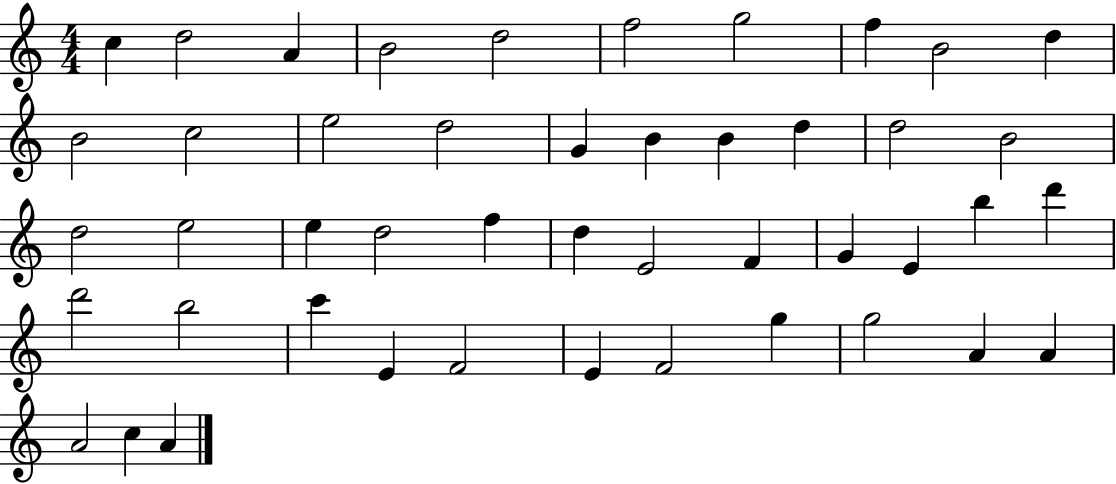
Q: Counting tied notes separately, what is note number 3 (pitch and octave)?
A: A4